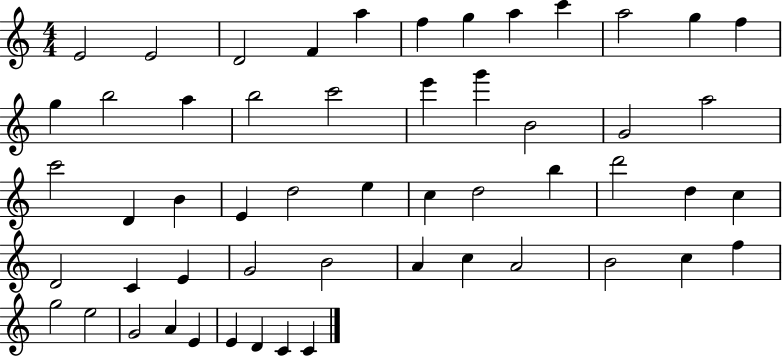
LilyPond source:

{
  \clef treble
  \numericTimeSignature
  \time 4/4
  \key c \major
  e'2 e'2 | d'2 f'4 a''4 | f''4 g''4 a''4 c'''4 | a''2 g''4 f''4 | \break g''4 b''2 a''4 | b''2 c'''2 | e'''4 g'''4 b'2 | g'2 a''2 | \break c'''2 d'4 b'4 | e'4 d''2 e''4 | c''4 d''2 b''4 | d'''2 d''4 c''4 | \break d'2 c'4 e'4 | g'2 b'2 | a'4 c''4 a'2 | b'2 c''4 f''4 | \break g''2 e''2 | g'2 a'4 e'4 | e'4 d'4 c'4 c'4 | \bar "|."
}